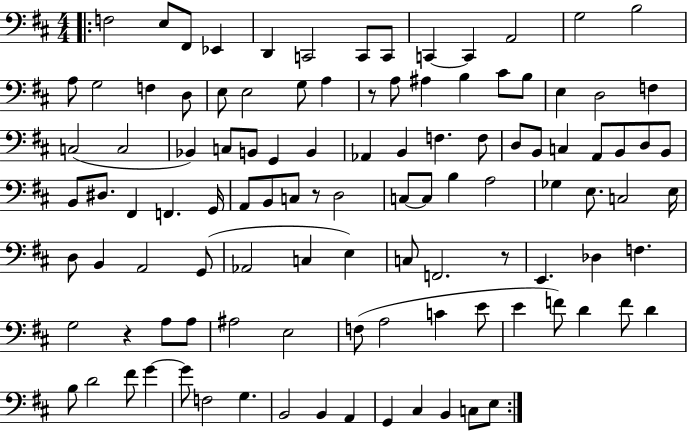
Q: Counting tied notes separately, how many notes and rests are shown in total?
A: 109